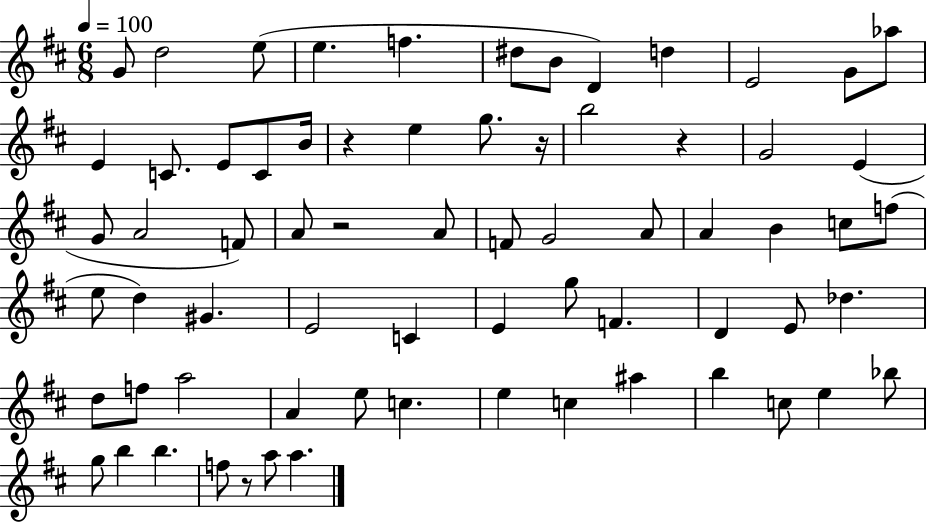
{
  \clef treble
  \numericTimeSignature
  \time 6/8
  \key d \major
  \tempo 4 = 100
  g'8 d''2 e''8( | e''4. f''4. | dis''8 b'8 d'4) d''4 | e'2 g'8 aes''8 | \break e'4 c'8. e'8 c'8 b'16 | r4 e''4 g''8. r16 | b''2 r4 | g'2 e'4( | \break g'8 a'2 f'8) | a'8 r2 a'8 | f'8 g'2 a'8 | a'4 b'4 c''8 f''8( | \break e''8 d''4) gis'4. | e'2 c'4 | e'4 g''8 f'4. | d'4 e'8 des''4. | \break d''8 f''8 a''2 | a'4 e''8 c''4. | e''4 c''4 ais''4 | b''4 c''8 e''4 bes''8 | \break g''8 b''4 b''4. | f''8 r8 a''8 a''4. | \bar "|."
}